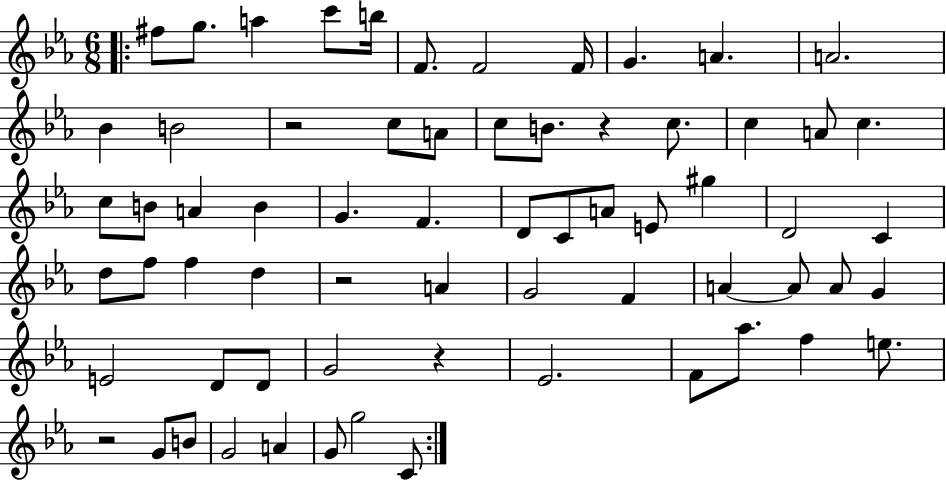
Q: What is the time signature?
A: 6/8